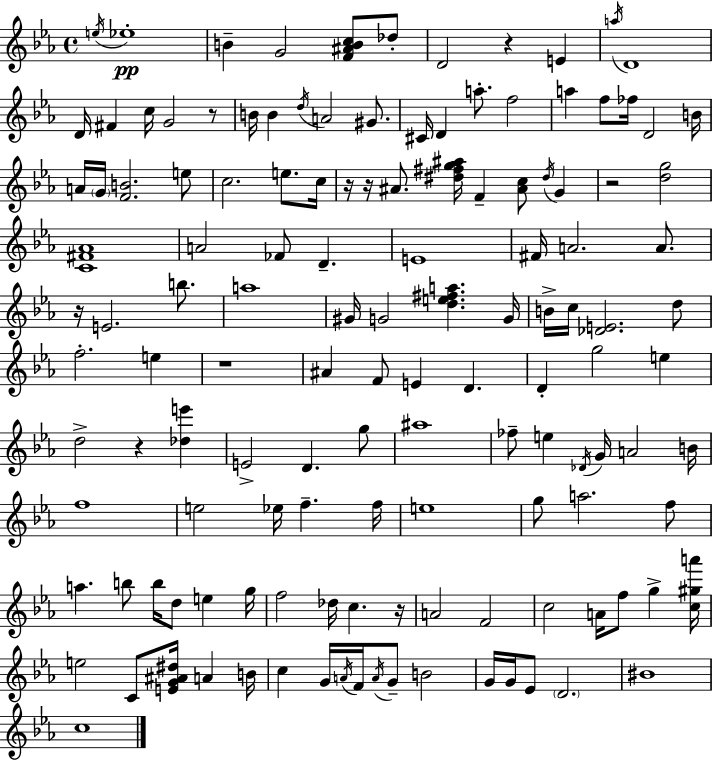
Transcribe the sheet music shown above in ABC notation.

X:1
T:
M:C
L:1/8
K:Eb
{/=e/2} !pp!._e8 | !tenuto!=B2 G4 [F^A=Bc] ._d | D4 z2 =E2 | {/=a/2} D8 |
D/2 ^F2 c/2 G4 z | =B/2 =B2 {/d/2} =A4 ^G3/2 | ^C/2 D2 .=a3/2 f4 | =a2 f _f/2 D4 =B/2 |
=A/2 G/2 [F=B]6 =e | c6 =e3/2 c/2 | z/2 z/2 ^A3/2 [^d^fg^a]/2 !tenuto!=F2 [^Ac] {/^d/2} G2 | z4 [dg]4 |
[C^FA]8 | =A4 _F !tenuto!D3 | =E8 | ^F/2 =A6 =A3/2 |
z/2 =E6 =b3/2 | =a8 | ^G/2 =G4 [d=e^f=a]3 =G/2 | !accent!=B/2 c/2 [_D=E]6 =d |
.f6 =e2 | z8 | ^A2 F =E2 D3 | .D2 g4 =e2 |
!accent!d4 z2 [_d=e']2 | !accent!=E4 D3 g | ^a8 | !tenuto!_f =e2 {/_D/2} G/2 =A4 =B/2 |
f8 | =e4 _e/2 !tenuto!f3 f/2 | =e8 | g =a6 f |
=a3 =b =b/2 d =e2 g/2 | f4 _d/2 c3 z/2 | =A4 F4 | c4 =A/2 f !accent!g2 [c^g=a']/2 |
=e4 C [=EG^A^d]/2 =A2 =B/2 | c2 G/2 {/=A/2} F/2 {/=A/2} !tenuto!G =B4 | G/2 G/2 E D6 | ^B8 |
c8 |]